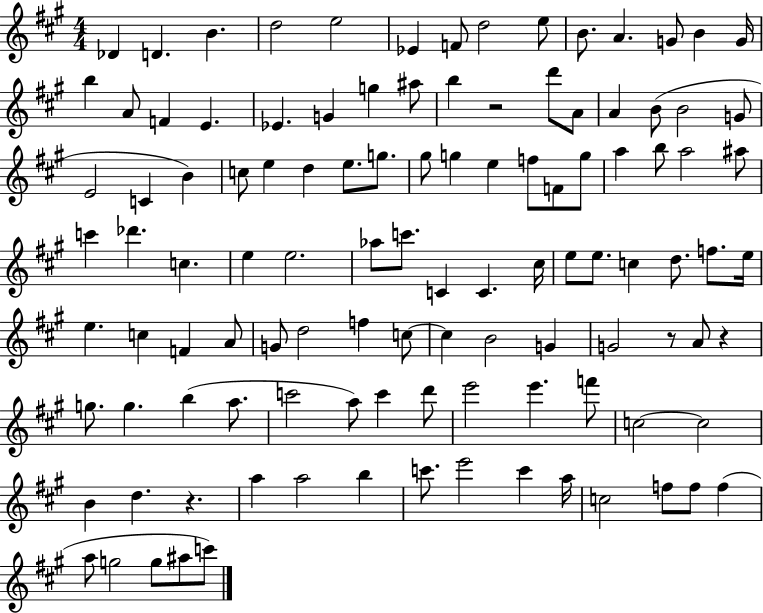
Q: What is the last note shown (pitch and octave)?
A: C6